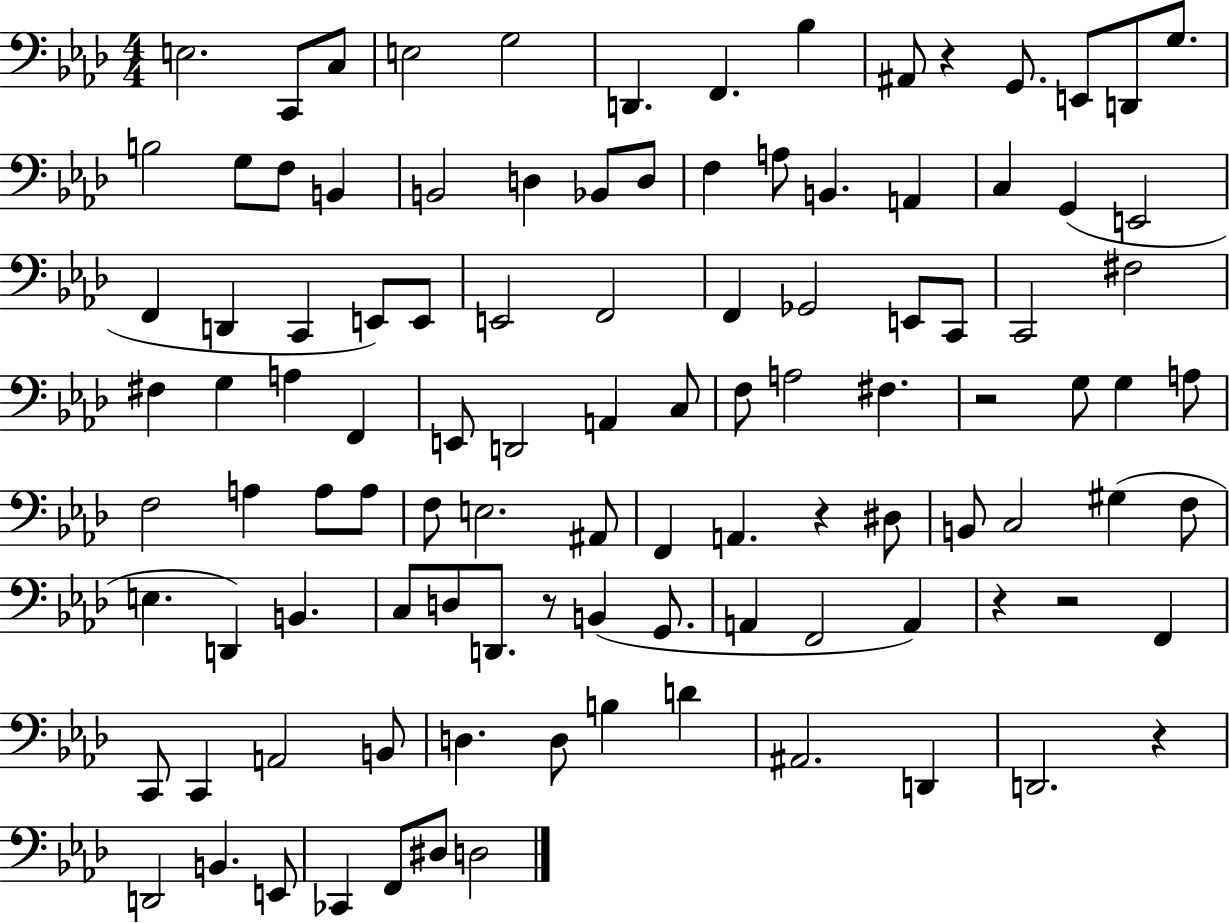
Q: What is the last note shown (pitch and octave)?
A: D3